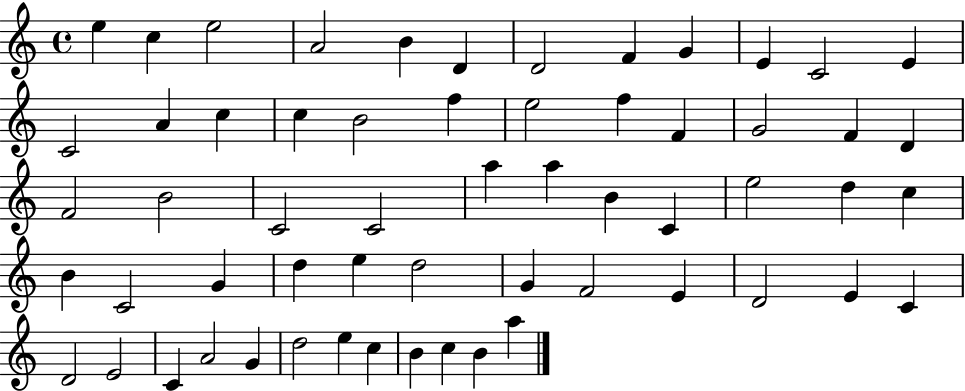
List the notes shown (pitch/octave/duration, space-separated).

E5/q C5/q E5/h A4/h B4/q D4/q D4/h F4/q G4/q E4/q C4/h E4/q C4/h A4/q C5/q C5/q B4/h F5/q E5/h F5/q F4/q G4/h F4/q D4/q F4/h B4/h C4/h C4/h A5/q A5/q B4/q C4/q E5/h D5/q C5/q B4/q C4/h G4/q D5/q E5/q D5/h G4/q F4/h E4/q D4/h E4/q C4/q D4/h E4/h C4/q A4/h G4/q D5/h E5/q C5/q B4/q C5/q B4/q A5/q